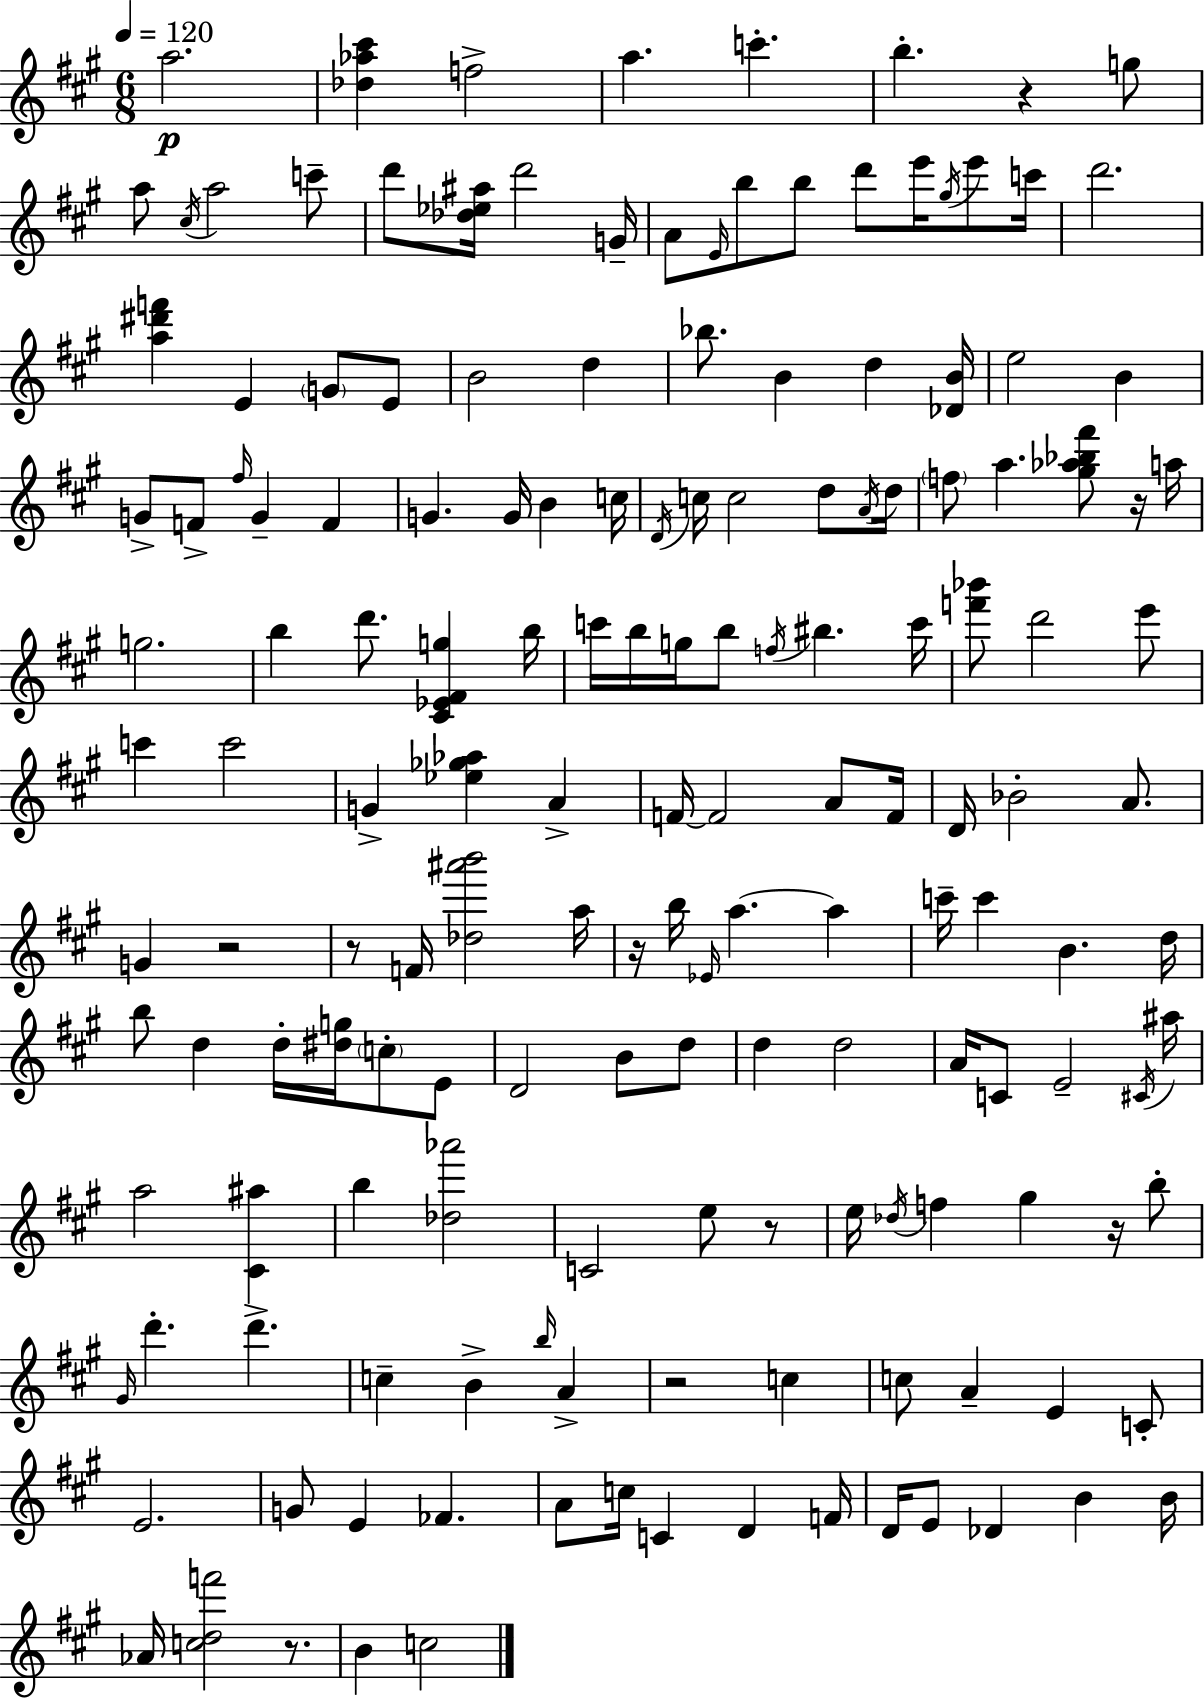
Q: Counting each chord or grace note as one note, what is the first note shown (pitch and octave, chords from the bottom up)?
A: A5